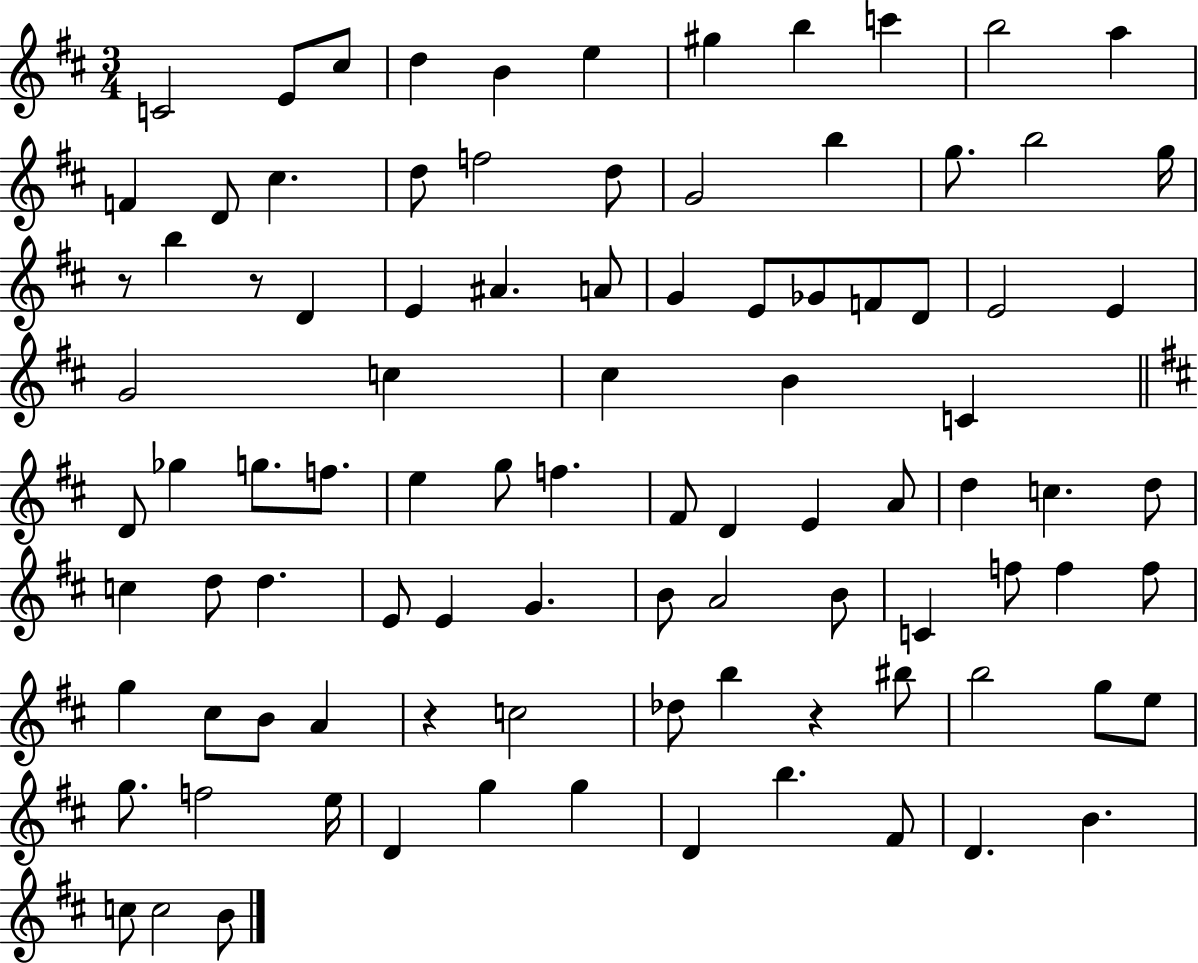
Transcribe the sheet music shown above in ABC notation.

X:1
T:
M:3/4
L:1/8
K:D
=C4 E ^c | d2 B2 e2 | ^g2 b2 =c'2 | b4 a2 |
=F2 D c3 | d =f4 d | G4 b2 | g3/2 b4 g/2 |
z b2 z D2 | E2 ^A3 =A | G2 E _G =F D | E4 E2 |
G4 =c2 | c2 B2 =C2 ||
K:D
D _g2 =g3/2 =f3/2 | e2 g =f3 | F D2 E2 A | d2 =c3 d |
=c2 d d3 | E E2 G3 | B A4 B | =C2 =f =f2 =f |
g2 c B A2 | z2 =c4 | _d b2 z2 ^b | b4 g e |
g3/2 =f4 e/2 | D2 g2 g2 | D2 b3 F | D3 B3 |
=c =c4 B |]